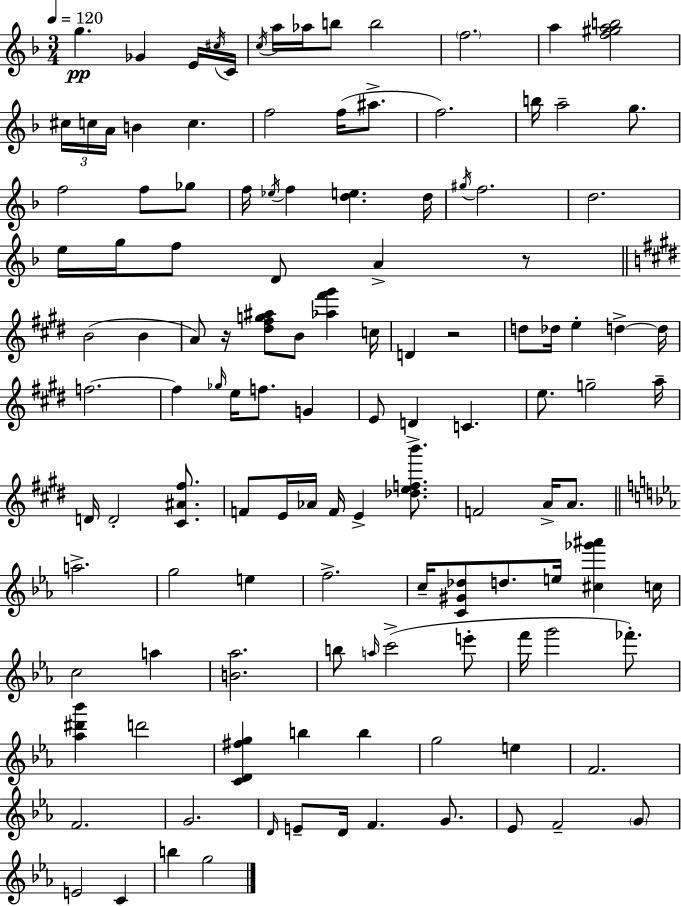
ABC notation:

X:1
T:
M:3/4
L:1/8
Q:1/4=120
K:Dm
!pp!g3 _G2 E/2 {/^c/2} =C/2 | {/c/2} a/2 _a/2 =b =b4 | f6 | a2 [f^ga=b]4 |
(3^c/2 =c/2 A/2 =B2 =c3 | f4 (f/2 !accent!^a3/2 | f6) | =b/2 !tenuto!a4 g3/2 |
f4 f _g | f/2 {/_e/2} f2 [d=e]3 d/2 | {/^g/2} f6 | d6 |
e/2 g/2 f D !accent!A2 z ||
K:E
(B4 B2 | A) z/2 [df=g^a] B [_af'^g']2 =c/2 | =D2 z4 | =d _d/2 .e2 !accent!=d2- =d/2 |
=f6- | =f2 {_g/2} e/2 =f3/2 =G2 | E !accent!=D2 =C3 | e3/2 !tenuto!=g4 !tenuto!a/2 |
=D/2 .=D4 [C^Af]3/2 | =F E/2 _A/2 =F/2 !accent!E2 [_de=fb']3/2 | =F4 !accent!A/2 A3/2 ||
K:Cm
!accent!=a6 | g4 =e2 | !accent!f6 | !tenuto!c/2 [C^G_d] =d3/2 =e/2 [^c_g'^a']2 =c/2 |
c4 =a2 | [=Ba]6 | =b {=a/2} (!accent!c'4 .=e' | f'/2 g'4 ._f'3/2) |
[a^d'b']2 =d'4 | [CD^fg]2 =b2 =b2 | g4 =e2 | F6 |
F6 | G6 | {D/2} !tenuto!=E D/2 F3 G3/2 | E !tenuto!F4 G |
=E4 C2 | =b2 g4 |]